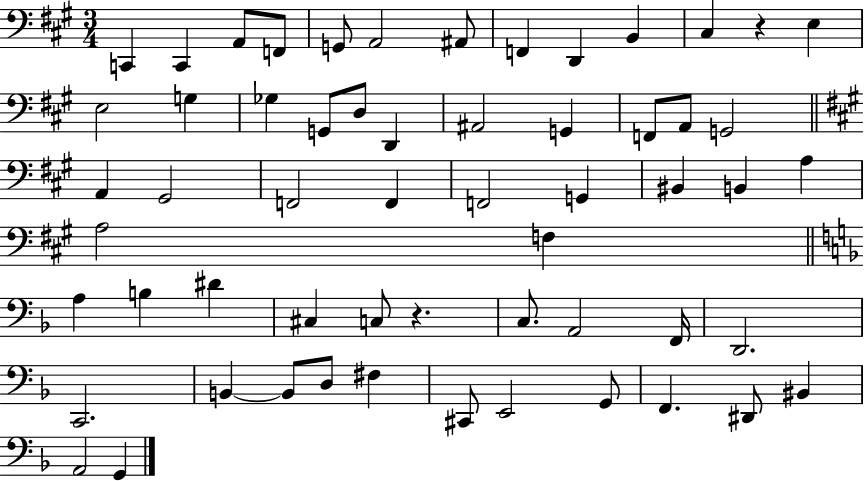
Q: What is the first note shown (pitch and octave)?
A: C2